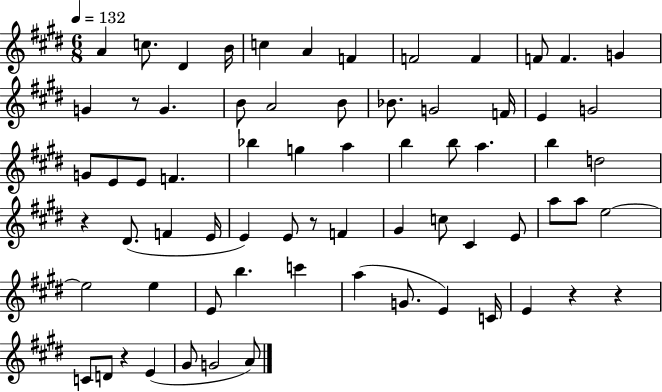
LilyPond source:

{
  \clef treble
  \numericTimeSignature
  \time 6/8
  \key e \major
  \tempo 4 = 132
  a'4 c''8. dis'4 b'16 | c''4 a'4 f'4 | f'2 f'4 | f'8 f'4. g'4 | \break g'4 r8 g'4. | b'8 a'2 b'8 | bes'8. g'2 f'16 | e'4 g'2 | \break g'8 e'8 e'8 f'4. | bes''4 g''4 a''4 | b''4 b''8 a''4. | b''4 d''2 | \break r4 dis'8.( f'4 e'16 | e'4) e'8 r8 f'4 | gis'4 c''8 cis'4 e'8 | a''8 a''8 e''2~ | \break e''2 e''4 | e'8 b''4. c'''4 | a''4( g'8. e'4) c'16 | e'4 r4 r4 | \break c'8 d'8 r4 e'4( | gis'8 g'2 a'8) | \bar "|."
}